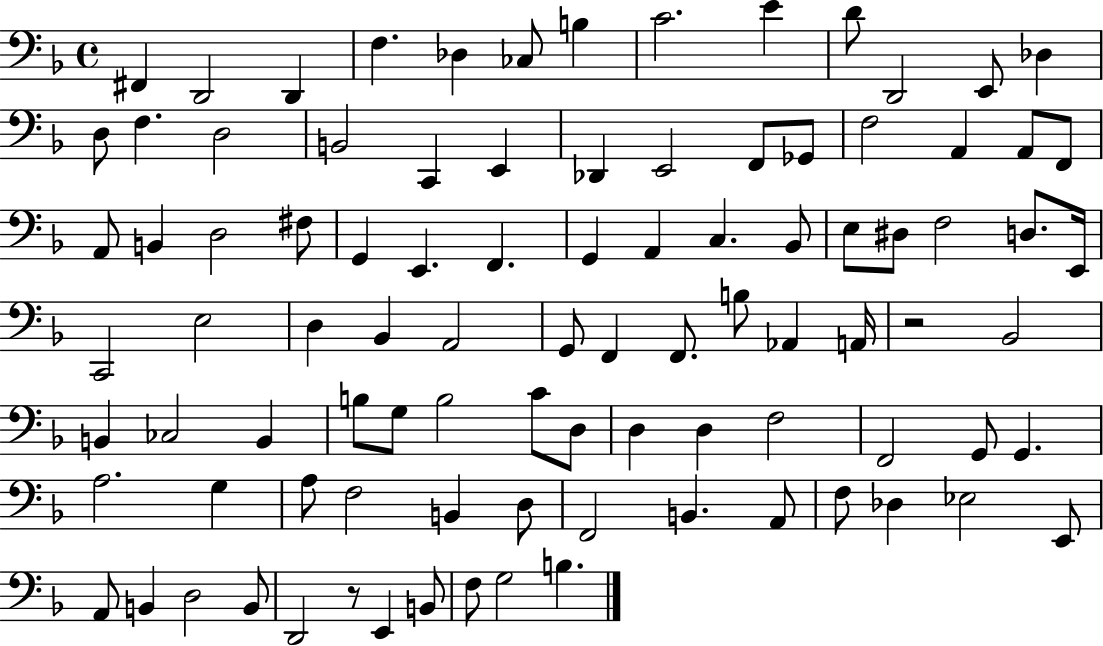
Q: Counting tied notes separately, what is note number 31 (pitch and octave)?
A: F#3